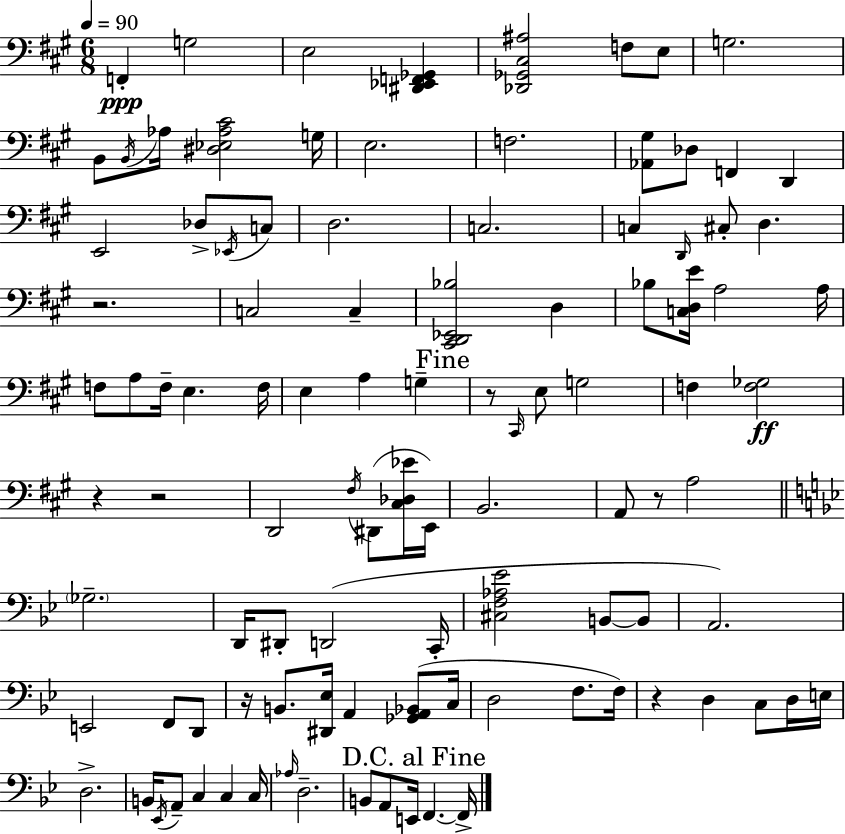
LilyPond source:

{
  \clef bass
  \numericTimeSignature
  \time 6/8
  \key a \major
  \tempo 4 = 90
  f,4-.\ppp g2 | e2 <dis, ees, f, ges,>4 | <des, ges, cis ais>2 f8 e8 | g2. | \break b,8 \acciaccatura { b,16 } aes16 <dis ees aes cis'>2 g16 | e2. | f2. | <aes, gis>8 des8 f,4 d,4 | \break e,2 des8-> \acciaccatura { ees,16 } c8 | d2. | c2. | c4 \grace { d,16 } cis8-. d4. | \break r2. | c2 c4-- | <cis, d, ees, bes>2 d4 | bes8 <c d e'>16 a2 a16 | \break f8 a8 f16-- e4. f16 | e4 a4 g4-- | \once \override Score.RehearsalMark.break-visibility = #begin-of-line-invisible \once \override Score.RehearsalMark.self-alignment-X = #RIGHT \mark "Fine" r8 \grace { cis,16 } e8 g2 | f4 <f ges>2\ff | \break r4 r2 | d,2 \acciaccatura { fis16 } dis,8( <cis des ees'>16 e,16) | b,2. | a,8 r8 a2 | \break \bar "||" \break \key bes \major \parenthesize ges2.-- | d,16 dis,8-. d,2( c,16-. | <cis f aes ees'>2 b,8~ b,8 | a,2.) | \break e,2 f,8 d,8 | r16 b,8. <dis, ees>16 a,4 <ges, a, bes,>8( c16 | d2 f8. f16) | r4 d4 c8 d16 e16 | \break d2.-> | b,16 \acciaccatura { ees,16 } a,8-- c4 c4 c16 | \grace { aes16 } d2.-- | b,8 a,8 e,16 f,4.~ f,16-> | \break \once \override Score.RehearsalMark.break-visibility = #begin-of-line-invisible \once \override Score.RehearsalMark.self-alignment-X = #RIGHT \mark "D.C. al Fine" \bar "|."
}